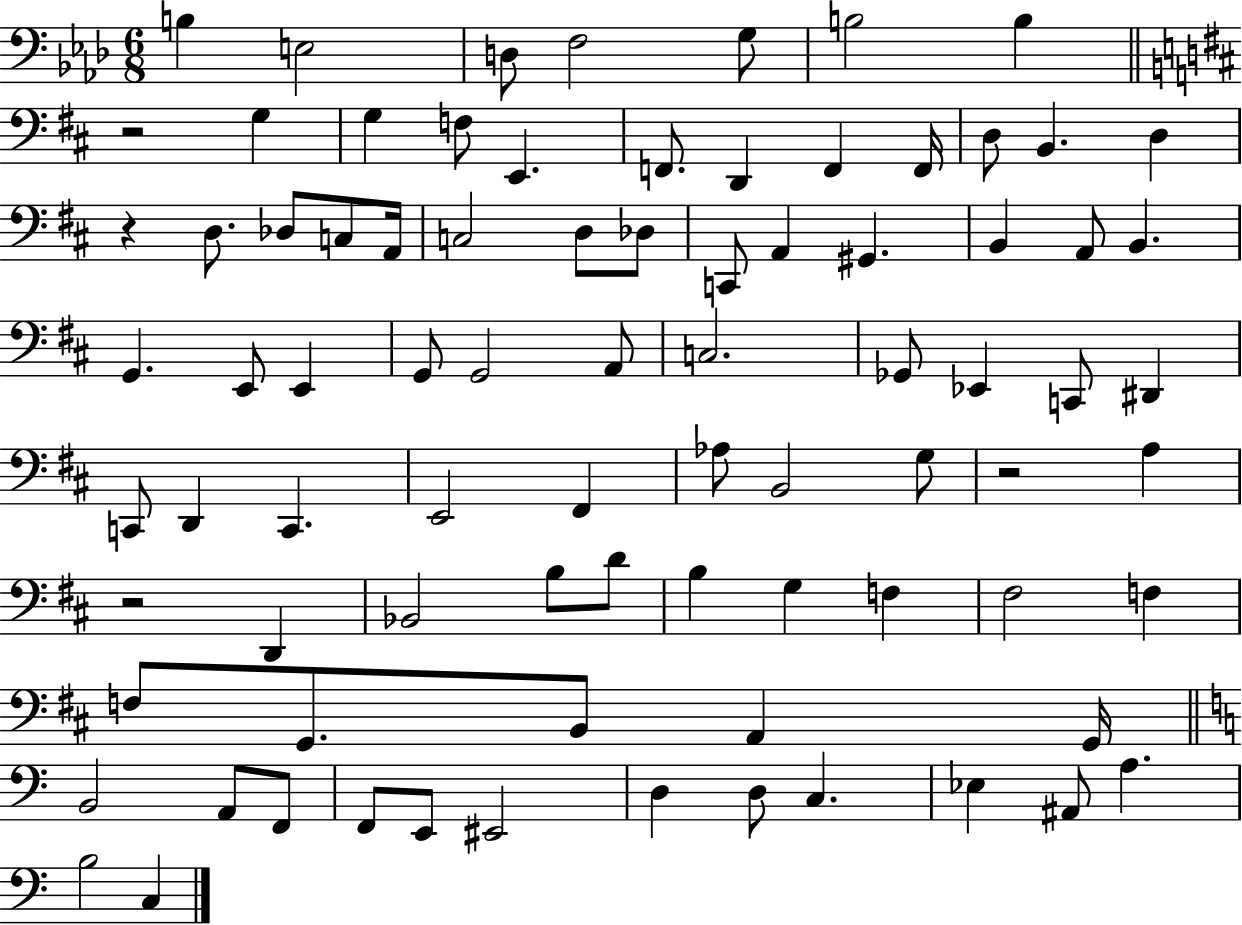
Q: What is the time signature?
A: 6/8